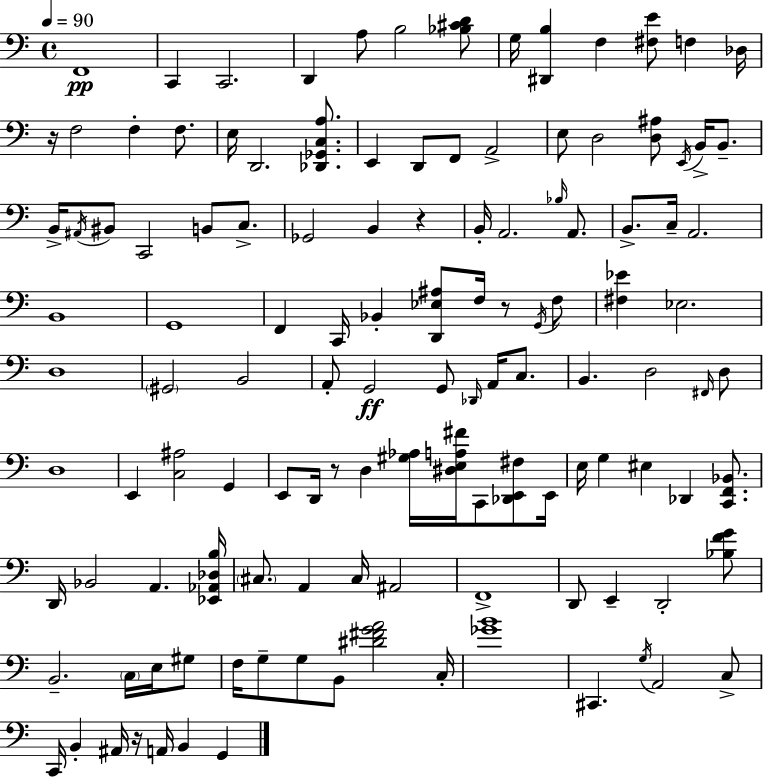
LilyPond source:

{
  \clef bass
  \time 4/4
  \defaultTimeSignature
  \key a \minor
  \tempo 4 = 90
  f,1\pp | c,4 c,2. | d,4 a8 b2 <bes cis' d'>8 | g16 <dis, b>4 f4 <fis e'>8 f4 des16 | \break r16 f2 f4-. f8. | e16 d,2. <des, ges, c a>8. | e,4 d,8 f,8 a,2-> | e8 d2 <d ais>8 \acciaccatura { e,16 } b,16-> b,8.-- | \break b,16-> \acciaccatura { ais,16 } bis,8 c,2 b,8 c8.-> | ges,2 b,4 r4 | b,16-. a,2. \grace { bes16 } a,8. | b,8.-> c16-- a,2. | \break b,1 | g,1 | f,4 c,16 bes,4-. <d, ees ais>8 f16 r8 \acciaccatura { g,16 } f8 | <fis ees'>4 ees2. | \break d1 | \parenthesize gis,2 b,2 | a,8-. g,2\ff g,8 \grace { des,16 } a,16 c8. | b,4. d2 \grace { fis,16 } d8 | \break d1 | e,4 <c ais>2 g,4 | e,8 d,16 r8 d4 <gis aes>16 <dis e a fis'>16 c,8 <des, e, fis>8 e,16 | e16 g4 eis4 des,4 <c, f, bes,>8. | \break d,16 bes,2 a,4. <ees, aes, des b>16 | \parenthesize cis8. a,4 cis16 ais,2 | f,1-> | d,8 e,4-- d,2-. <bes f' g'>8 | \break b,2.-- \parenthesize c16 e16 gis8 | f16 g8-- g8 b,8 <dis' fis' g' a'>2 c16-. | <ges' b'>1 | cis,4. \acciaccatura { g16 } a,2 c8-> | \break c,16 b,4-. ais,16 r16 a,16 b,4 g,4 | \bar "|."
}